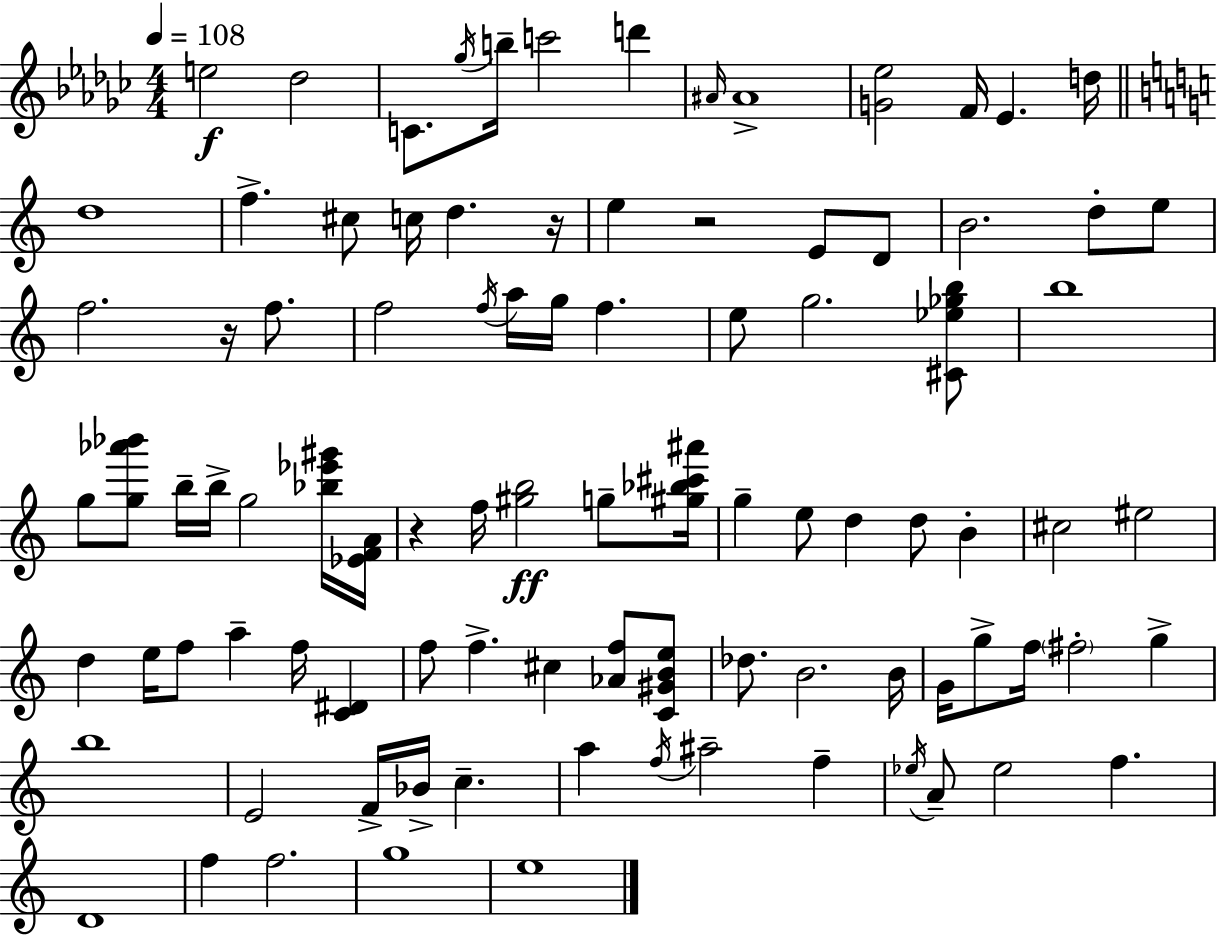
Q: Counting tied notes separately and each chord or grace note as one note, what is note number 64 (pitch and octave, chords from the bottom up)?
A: [C4,G#4,B4,E5]